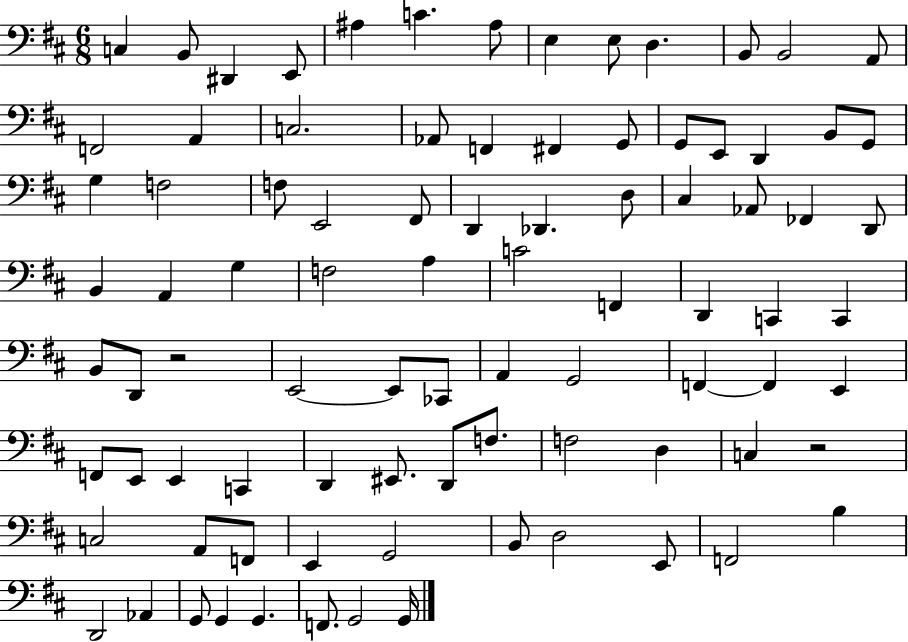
{
  \clef bass
  \numericTimeSignature
  \time 6/8
  \key d \major
  c4 b,8 dis,4 e,8 | ais4 c'4. ais8 | e4 e8 d4. | b,8 b,2 a,8 | \break f,2 a,4 | c2. | aes,8 f,4 fis,4 g,8 | g,8 e,8 d,4 b,8 g,8 | \break g4 f2 | f8 e,2 fis,8 | d,4 des,4. d8 | cis4 aes,8 fes,4 d,8 | \break b,4 a,4 g4 | f2 a4 | c'2 f,4 | d,4 c,4 c,4 | \break b,8 d,8 r2 | e,2~ e,8 ces,8 | a,4 g,2 | f,4~ f,4 e,4 | \break f,8 e,8 e,4 c,4 | d,4 eis,8. d,8 f8. | f2 d4 | c4 r2 | \break c2 a,8 f,8 | e,4 g,2 | b,8 d2 e,8 | f,2 b4 | \break d,2 aes,4 | g,8 g,4 g,4. | f,8. g,2 g,16 | \bar "|."
}